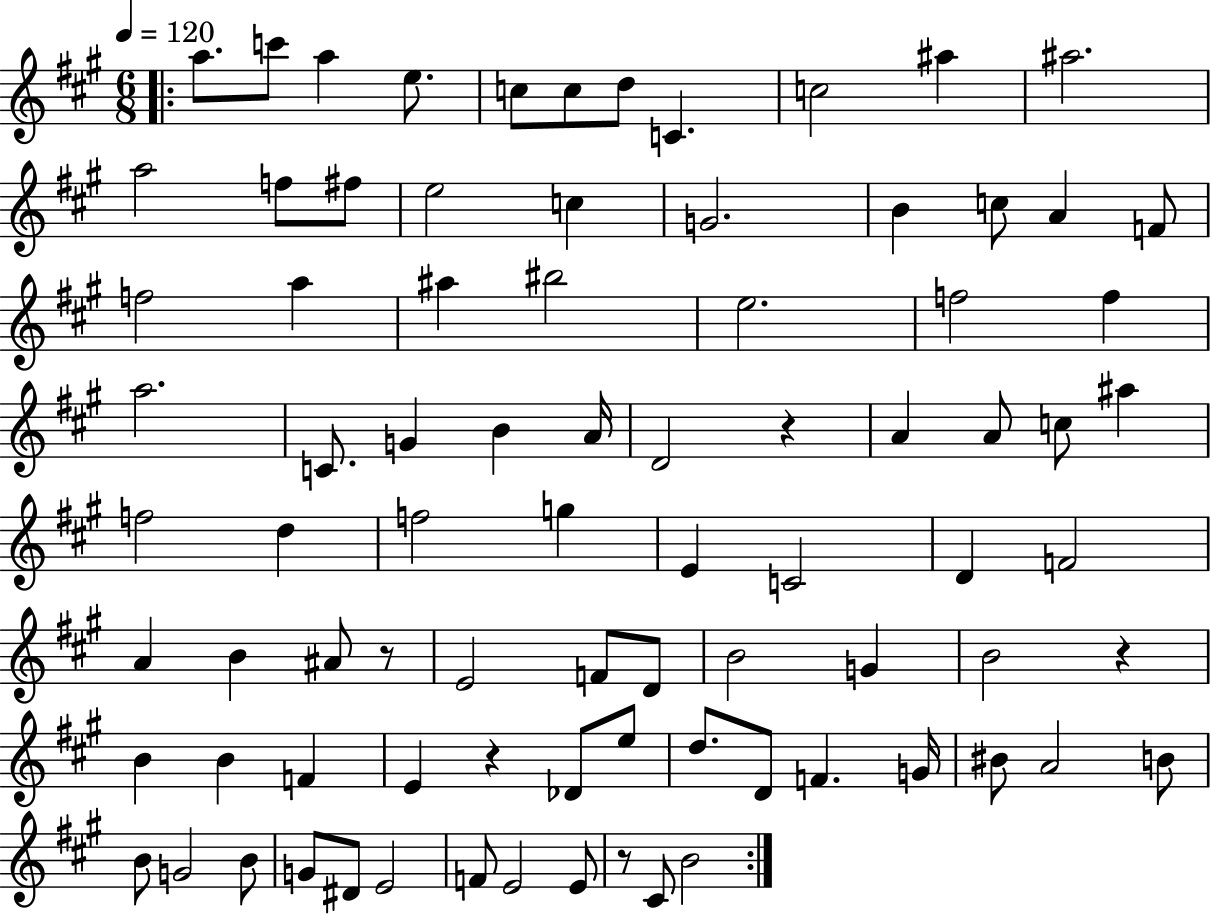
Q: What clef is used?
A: treble